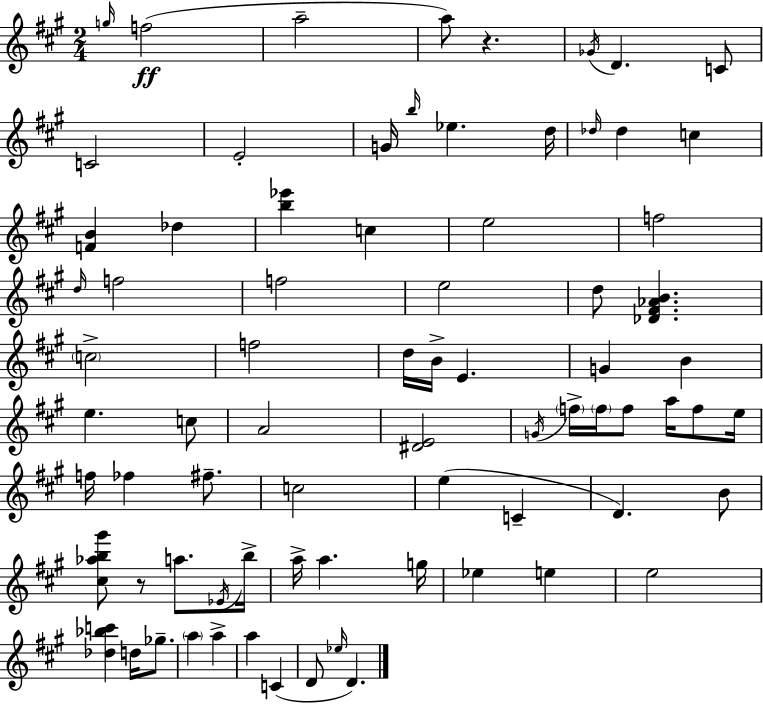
{G5/s} F5/h A5/h A5/e R/q. {Gb4/s} D4/q. C4/e C4/h E4/h G4/s {B5/s} Eb5/q. D5/s {Db5/s} Db5/q C5/q [F4,B4]/q Db5/q [B5,Eb6]/q C5/q E5/h F5/h {D5/s} F5/h F5/h E5/h D5/e [Db4,F#4,Ab4,B4]/q. C5/h F5/h D5/s B4/s E4/q. G4/q B4/q E5/q. C5/e A4/h [D#4,E4]/h {G4/s} F5/s F5/s F5/e A5/s F5/e E5/s F5/s Fb5/q F#5/e. C5/h E5/q C4/q D4/q. B4/e [C#5,Ab5,B5,G#6]/e R/e A5/e. {Eb4/s} B5/s A5/s A5/q. G5/s Eb5/q E5/q E5/h [Db5,Bb5,C6]/q D5/s Gb5/e. A5/q A5/q A5/q C4/q D4/e {Eb5/s} D4/q.